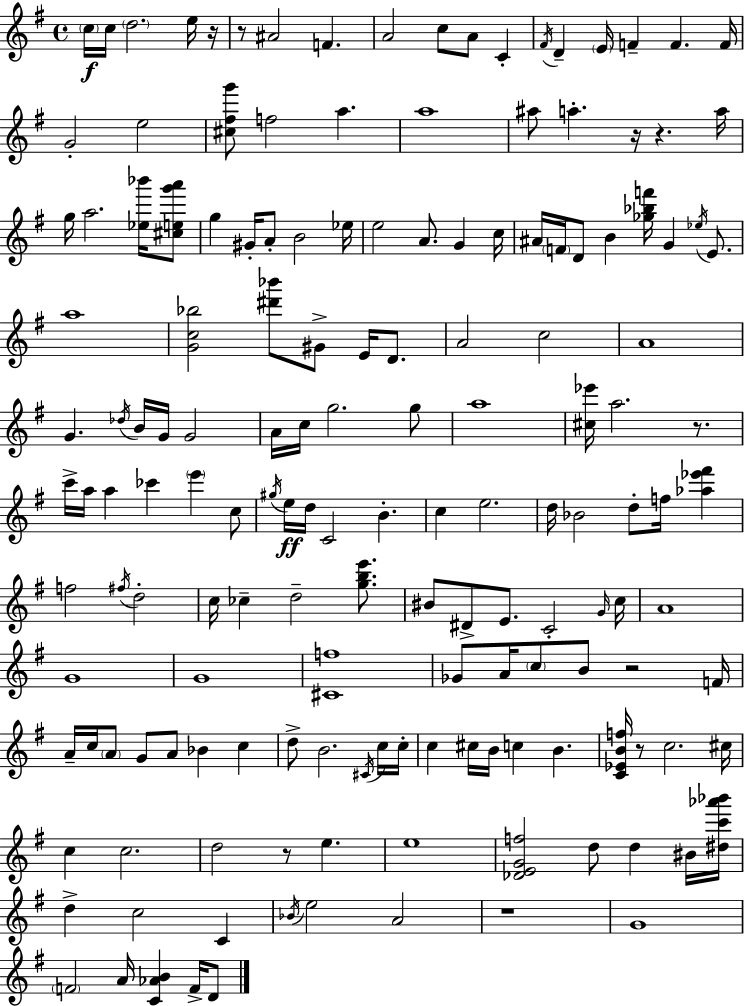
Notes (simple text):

C5/s C5/s D5/h. E5/s R/s R/e A#4/h F4/q. A4/h C5/e A4/e C4/q {F#4/s} D4/q E4/s F4/q F4/q. F4/s G4/h E5/h [C#5,F#5,G6]/e F5/h A5/q. A5/w A#5/e A5/q. R/s R/q. A5/s G5/s A5/h. [Eb5,Bb6]/s [C#5,E5,G6,A6]/e G5/q G#4/s A4/e B4/h Eb5/s E5/h A4/e. G4/q C5/s A#4/s F4/s D4/e B4/q [Gb5,Bb5,F6]/s G4/q {Eb5/s} E4/e. A5/w [G4,C5,Bb5]/h [D#6,Bb6]/e G#4/e E4/s D4/e. A4/h C5/h A4/w G4/q. {Db5/s} B4/s G4/s G4/h A4/s C5/s G5/h. G5/e A5/w [C#5,Eb6]/s A5/h. R/e. C6/s A5/s A5/q Cb6/q E6/q C5/e {G#5/s} E5/s D5/s C4/h B4/q. C5/q E5/h. D5/s Bb4/h D5/e F5/s [Ab5,Eb6,F#6]/q F5/h {F#5/s} D5/h C5/s Cb5/q D5/h [G5,B5,E6]/e. B#4/e D#4/e E4/e. C4/h {G4/s} C5/s A4/w G4/w G4/w [C#4,F5]/w Gb4/e A4/s C5/e B4/e R/h F4/s A4/s C5/s A4/e G4/e A4/e Bb4/q C5/q D5/e B4/h. {C#4/s} C5/s C5/s C5/q C#5/s B4/s C5/q B4/q. [C4,Eb4,B4,F5]/s R/e C5/h. C#5/s C5/q C5/h. D5/h R/e E5/q. E5/w [Db4,E4,G4,F5]/h D5/e D5/q B#4/s [D#5,C6,Ab6,Bb6]/s D5/q C5/h C4/q {Bb4/s} E5/h A4/h R/w G4/w F4/h A4/s [C4,Ab4,B4]/q F4/s D4/e